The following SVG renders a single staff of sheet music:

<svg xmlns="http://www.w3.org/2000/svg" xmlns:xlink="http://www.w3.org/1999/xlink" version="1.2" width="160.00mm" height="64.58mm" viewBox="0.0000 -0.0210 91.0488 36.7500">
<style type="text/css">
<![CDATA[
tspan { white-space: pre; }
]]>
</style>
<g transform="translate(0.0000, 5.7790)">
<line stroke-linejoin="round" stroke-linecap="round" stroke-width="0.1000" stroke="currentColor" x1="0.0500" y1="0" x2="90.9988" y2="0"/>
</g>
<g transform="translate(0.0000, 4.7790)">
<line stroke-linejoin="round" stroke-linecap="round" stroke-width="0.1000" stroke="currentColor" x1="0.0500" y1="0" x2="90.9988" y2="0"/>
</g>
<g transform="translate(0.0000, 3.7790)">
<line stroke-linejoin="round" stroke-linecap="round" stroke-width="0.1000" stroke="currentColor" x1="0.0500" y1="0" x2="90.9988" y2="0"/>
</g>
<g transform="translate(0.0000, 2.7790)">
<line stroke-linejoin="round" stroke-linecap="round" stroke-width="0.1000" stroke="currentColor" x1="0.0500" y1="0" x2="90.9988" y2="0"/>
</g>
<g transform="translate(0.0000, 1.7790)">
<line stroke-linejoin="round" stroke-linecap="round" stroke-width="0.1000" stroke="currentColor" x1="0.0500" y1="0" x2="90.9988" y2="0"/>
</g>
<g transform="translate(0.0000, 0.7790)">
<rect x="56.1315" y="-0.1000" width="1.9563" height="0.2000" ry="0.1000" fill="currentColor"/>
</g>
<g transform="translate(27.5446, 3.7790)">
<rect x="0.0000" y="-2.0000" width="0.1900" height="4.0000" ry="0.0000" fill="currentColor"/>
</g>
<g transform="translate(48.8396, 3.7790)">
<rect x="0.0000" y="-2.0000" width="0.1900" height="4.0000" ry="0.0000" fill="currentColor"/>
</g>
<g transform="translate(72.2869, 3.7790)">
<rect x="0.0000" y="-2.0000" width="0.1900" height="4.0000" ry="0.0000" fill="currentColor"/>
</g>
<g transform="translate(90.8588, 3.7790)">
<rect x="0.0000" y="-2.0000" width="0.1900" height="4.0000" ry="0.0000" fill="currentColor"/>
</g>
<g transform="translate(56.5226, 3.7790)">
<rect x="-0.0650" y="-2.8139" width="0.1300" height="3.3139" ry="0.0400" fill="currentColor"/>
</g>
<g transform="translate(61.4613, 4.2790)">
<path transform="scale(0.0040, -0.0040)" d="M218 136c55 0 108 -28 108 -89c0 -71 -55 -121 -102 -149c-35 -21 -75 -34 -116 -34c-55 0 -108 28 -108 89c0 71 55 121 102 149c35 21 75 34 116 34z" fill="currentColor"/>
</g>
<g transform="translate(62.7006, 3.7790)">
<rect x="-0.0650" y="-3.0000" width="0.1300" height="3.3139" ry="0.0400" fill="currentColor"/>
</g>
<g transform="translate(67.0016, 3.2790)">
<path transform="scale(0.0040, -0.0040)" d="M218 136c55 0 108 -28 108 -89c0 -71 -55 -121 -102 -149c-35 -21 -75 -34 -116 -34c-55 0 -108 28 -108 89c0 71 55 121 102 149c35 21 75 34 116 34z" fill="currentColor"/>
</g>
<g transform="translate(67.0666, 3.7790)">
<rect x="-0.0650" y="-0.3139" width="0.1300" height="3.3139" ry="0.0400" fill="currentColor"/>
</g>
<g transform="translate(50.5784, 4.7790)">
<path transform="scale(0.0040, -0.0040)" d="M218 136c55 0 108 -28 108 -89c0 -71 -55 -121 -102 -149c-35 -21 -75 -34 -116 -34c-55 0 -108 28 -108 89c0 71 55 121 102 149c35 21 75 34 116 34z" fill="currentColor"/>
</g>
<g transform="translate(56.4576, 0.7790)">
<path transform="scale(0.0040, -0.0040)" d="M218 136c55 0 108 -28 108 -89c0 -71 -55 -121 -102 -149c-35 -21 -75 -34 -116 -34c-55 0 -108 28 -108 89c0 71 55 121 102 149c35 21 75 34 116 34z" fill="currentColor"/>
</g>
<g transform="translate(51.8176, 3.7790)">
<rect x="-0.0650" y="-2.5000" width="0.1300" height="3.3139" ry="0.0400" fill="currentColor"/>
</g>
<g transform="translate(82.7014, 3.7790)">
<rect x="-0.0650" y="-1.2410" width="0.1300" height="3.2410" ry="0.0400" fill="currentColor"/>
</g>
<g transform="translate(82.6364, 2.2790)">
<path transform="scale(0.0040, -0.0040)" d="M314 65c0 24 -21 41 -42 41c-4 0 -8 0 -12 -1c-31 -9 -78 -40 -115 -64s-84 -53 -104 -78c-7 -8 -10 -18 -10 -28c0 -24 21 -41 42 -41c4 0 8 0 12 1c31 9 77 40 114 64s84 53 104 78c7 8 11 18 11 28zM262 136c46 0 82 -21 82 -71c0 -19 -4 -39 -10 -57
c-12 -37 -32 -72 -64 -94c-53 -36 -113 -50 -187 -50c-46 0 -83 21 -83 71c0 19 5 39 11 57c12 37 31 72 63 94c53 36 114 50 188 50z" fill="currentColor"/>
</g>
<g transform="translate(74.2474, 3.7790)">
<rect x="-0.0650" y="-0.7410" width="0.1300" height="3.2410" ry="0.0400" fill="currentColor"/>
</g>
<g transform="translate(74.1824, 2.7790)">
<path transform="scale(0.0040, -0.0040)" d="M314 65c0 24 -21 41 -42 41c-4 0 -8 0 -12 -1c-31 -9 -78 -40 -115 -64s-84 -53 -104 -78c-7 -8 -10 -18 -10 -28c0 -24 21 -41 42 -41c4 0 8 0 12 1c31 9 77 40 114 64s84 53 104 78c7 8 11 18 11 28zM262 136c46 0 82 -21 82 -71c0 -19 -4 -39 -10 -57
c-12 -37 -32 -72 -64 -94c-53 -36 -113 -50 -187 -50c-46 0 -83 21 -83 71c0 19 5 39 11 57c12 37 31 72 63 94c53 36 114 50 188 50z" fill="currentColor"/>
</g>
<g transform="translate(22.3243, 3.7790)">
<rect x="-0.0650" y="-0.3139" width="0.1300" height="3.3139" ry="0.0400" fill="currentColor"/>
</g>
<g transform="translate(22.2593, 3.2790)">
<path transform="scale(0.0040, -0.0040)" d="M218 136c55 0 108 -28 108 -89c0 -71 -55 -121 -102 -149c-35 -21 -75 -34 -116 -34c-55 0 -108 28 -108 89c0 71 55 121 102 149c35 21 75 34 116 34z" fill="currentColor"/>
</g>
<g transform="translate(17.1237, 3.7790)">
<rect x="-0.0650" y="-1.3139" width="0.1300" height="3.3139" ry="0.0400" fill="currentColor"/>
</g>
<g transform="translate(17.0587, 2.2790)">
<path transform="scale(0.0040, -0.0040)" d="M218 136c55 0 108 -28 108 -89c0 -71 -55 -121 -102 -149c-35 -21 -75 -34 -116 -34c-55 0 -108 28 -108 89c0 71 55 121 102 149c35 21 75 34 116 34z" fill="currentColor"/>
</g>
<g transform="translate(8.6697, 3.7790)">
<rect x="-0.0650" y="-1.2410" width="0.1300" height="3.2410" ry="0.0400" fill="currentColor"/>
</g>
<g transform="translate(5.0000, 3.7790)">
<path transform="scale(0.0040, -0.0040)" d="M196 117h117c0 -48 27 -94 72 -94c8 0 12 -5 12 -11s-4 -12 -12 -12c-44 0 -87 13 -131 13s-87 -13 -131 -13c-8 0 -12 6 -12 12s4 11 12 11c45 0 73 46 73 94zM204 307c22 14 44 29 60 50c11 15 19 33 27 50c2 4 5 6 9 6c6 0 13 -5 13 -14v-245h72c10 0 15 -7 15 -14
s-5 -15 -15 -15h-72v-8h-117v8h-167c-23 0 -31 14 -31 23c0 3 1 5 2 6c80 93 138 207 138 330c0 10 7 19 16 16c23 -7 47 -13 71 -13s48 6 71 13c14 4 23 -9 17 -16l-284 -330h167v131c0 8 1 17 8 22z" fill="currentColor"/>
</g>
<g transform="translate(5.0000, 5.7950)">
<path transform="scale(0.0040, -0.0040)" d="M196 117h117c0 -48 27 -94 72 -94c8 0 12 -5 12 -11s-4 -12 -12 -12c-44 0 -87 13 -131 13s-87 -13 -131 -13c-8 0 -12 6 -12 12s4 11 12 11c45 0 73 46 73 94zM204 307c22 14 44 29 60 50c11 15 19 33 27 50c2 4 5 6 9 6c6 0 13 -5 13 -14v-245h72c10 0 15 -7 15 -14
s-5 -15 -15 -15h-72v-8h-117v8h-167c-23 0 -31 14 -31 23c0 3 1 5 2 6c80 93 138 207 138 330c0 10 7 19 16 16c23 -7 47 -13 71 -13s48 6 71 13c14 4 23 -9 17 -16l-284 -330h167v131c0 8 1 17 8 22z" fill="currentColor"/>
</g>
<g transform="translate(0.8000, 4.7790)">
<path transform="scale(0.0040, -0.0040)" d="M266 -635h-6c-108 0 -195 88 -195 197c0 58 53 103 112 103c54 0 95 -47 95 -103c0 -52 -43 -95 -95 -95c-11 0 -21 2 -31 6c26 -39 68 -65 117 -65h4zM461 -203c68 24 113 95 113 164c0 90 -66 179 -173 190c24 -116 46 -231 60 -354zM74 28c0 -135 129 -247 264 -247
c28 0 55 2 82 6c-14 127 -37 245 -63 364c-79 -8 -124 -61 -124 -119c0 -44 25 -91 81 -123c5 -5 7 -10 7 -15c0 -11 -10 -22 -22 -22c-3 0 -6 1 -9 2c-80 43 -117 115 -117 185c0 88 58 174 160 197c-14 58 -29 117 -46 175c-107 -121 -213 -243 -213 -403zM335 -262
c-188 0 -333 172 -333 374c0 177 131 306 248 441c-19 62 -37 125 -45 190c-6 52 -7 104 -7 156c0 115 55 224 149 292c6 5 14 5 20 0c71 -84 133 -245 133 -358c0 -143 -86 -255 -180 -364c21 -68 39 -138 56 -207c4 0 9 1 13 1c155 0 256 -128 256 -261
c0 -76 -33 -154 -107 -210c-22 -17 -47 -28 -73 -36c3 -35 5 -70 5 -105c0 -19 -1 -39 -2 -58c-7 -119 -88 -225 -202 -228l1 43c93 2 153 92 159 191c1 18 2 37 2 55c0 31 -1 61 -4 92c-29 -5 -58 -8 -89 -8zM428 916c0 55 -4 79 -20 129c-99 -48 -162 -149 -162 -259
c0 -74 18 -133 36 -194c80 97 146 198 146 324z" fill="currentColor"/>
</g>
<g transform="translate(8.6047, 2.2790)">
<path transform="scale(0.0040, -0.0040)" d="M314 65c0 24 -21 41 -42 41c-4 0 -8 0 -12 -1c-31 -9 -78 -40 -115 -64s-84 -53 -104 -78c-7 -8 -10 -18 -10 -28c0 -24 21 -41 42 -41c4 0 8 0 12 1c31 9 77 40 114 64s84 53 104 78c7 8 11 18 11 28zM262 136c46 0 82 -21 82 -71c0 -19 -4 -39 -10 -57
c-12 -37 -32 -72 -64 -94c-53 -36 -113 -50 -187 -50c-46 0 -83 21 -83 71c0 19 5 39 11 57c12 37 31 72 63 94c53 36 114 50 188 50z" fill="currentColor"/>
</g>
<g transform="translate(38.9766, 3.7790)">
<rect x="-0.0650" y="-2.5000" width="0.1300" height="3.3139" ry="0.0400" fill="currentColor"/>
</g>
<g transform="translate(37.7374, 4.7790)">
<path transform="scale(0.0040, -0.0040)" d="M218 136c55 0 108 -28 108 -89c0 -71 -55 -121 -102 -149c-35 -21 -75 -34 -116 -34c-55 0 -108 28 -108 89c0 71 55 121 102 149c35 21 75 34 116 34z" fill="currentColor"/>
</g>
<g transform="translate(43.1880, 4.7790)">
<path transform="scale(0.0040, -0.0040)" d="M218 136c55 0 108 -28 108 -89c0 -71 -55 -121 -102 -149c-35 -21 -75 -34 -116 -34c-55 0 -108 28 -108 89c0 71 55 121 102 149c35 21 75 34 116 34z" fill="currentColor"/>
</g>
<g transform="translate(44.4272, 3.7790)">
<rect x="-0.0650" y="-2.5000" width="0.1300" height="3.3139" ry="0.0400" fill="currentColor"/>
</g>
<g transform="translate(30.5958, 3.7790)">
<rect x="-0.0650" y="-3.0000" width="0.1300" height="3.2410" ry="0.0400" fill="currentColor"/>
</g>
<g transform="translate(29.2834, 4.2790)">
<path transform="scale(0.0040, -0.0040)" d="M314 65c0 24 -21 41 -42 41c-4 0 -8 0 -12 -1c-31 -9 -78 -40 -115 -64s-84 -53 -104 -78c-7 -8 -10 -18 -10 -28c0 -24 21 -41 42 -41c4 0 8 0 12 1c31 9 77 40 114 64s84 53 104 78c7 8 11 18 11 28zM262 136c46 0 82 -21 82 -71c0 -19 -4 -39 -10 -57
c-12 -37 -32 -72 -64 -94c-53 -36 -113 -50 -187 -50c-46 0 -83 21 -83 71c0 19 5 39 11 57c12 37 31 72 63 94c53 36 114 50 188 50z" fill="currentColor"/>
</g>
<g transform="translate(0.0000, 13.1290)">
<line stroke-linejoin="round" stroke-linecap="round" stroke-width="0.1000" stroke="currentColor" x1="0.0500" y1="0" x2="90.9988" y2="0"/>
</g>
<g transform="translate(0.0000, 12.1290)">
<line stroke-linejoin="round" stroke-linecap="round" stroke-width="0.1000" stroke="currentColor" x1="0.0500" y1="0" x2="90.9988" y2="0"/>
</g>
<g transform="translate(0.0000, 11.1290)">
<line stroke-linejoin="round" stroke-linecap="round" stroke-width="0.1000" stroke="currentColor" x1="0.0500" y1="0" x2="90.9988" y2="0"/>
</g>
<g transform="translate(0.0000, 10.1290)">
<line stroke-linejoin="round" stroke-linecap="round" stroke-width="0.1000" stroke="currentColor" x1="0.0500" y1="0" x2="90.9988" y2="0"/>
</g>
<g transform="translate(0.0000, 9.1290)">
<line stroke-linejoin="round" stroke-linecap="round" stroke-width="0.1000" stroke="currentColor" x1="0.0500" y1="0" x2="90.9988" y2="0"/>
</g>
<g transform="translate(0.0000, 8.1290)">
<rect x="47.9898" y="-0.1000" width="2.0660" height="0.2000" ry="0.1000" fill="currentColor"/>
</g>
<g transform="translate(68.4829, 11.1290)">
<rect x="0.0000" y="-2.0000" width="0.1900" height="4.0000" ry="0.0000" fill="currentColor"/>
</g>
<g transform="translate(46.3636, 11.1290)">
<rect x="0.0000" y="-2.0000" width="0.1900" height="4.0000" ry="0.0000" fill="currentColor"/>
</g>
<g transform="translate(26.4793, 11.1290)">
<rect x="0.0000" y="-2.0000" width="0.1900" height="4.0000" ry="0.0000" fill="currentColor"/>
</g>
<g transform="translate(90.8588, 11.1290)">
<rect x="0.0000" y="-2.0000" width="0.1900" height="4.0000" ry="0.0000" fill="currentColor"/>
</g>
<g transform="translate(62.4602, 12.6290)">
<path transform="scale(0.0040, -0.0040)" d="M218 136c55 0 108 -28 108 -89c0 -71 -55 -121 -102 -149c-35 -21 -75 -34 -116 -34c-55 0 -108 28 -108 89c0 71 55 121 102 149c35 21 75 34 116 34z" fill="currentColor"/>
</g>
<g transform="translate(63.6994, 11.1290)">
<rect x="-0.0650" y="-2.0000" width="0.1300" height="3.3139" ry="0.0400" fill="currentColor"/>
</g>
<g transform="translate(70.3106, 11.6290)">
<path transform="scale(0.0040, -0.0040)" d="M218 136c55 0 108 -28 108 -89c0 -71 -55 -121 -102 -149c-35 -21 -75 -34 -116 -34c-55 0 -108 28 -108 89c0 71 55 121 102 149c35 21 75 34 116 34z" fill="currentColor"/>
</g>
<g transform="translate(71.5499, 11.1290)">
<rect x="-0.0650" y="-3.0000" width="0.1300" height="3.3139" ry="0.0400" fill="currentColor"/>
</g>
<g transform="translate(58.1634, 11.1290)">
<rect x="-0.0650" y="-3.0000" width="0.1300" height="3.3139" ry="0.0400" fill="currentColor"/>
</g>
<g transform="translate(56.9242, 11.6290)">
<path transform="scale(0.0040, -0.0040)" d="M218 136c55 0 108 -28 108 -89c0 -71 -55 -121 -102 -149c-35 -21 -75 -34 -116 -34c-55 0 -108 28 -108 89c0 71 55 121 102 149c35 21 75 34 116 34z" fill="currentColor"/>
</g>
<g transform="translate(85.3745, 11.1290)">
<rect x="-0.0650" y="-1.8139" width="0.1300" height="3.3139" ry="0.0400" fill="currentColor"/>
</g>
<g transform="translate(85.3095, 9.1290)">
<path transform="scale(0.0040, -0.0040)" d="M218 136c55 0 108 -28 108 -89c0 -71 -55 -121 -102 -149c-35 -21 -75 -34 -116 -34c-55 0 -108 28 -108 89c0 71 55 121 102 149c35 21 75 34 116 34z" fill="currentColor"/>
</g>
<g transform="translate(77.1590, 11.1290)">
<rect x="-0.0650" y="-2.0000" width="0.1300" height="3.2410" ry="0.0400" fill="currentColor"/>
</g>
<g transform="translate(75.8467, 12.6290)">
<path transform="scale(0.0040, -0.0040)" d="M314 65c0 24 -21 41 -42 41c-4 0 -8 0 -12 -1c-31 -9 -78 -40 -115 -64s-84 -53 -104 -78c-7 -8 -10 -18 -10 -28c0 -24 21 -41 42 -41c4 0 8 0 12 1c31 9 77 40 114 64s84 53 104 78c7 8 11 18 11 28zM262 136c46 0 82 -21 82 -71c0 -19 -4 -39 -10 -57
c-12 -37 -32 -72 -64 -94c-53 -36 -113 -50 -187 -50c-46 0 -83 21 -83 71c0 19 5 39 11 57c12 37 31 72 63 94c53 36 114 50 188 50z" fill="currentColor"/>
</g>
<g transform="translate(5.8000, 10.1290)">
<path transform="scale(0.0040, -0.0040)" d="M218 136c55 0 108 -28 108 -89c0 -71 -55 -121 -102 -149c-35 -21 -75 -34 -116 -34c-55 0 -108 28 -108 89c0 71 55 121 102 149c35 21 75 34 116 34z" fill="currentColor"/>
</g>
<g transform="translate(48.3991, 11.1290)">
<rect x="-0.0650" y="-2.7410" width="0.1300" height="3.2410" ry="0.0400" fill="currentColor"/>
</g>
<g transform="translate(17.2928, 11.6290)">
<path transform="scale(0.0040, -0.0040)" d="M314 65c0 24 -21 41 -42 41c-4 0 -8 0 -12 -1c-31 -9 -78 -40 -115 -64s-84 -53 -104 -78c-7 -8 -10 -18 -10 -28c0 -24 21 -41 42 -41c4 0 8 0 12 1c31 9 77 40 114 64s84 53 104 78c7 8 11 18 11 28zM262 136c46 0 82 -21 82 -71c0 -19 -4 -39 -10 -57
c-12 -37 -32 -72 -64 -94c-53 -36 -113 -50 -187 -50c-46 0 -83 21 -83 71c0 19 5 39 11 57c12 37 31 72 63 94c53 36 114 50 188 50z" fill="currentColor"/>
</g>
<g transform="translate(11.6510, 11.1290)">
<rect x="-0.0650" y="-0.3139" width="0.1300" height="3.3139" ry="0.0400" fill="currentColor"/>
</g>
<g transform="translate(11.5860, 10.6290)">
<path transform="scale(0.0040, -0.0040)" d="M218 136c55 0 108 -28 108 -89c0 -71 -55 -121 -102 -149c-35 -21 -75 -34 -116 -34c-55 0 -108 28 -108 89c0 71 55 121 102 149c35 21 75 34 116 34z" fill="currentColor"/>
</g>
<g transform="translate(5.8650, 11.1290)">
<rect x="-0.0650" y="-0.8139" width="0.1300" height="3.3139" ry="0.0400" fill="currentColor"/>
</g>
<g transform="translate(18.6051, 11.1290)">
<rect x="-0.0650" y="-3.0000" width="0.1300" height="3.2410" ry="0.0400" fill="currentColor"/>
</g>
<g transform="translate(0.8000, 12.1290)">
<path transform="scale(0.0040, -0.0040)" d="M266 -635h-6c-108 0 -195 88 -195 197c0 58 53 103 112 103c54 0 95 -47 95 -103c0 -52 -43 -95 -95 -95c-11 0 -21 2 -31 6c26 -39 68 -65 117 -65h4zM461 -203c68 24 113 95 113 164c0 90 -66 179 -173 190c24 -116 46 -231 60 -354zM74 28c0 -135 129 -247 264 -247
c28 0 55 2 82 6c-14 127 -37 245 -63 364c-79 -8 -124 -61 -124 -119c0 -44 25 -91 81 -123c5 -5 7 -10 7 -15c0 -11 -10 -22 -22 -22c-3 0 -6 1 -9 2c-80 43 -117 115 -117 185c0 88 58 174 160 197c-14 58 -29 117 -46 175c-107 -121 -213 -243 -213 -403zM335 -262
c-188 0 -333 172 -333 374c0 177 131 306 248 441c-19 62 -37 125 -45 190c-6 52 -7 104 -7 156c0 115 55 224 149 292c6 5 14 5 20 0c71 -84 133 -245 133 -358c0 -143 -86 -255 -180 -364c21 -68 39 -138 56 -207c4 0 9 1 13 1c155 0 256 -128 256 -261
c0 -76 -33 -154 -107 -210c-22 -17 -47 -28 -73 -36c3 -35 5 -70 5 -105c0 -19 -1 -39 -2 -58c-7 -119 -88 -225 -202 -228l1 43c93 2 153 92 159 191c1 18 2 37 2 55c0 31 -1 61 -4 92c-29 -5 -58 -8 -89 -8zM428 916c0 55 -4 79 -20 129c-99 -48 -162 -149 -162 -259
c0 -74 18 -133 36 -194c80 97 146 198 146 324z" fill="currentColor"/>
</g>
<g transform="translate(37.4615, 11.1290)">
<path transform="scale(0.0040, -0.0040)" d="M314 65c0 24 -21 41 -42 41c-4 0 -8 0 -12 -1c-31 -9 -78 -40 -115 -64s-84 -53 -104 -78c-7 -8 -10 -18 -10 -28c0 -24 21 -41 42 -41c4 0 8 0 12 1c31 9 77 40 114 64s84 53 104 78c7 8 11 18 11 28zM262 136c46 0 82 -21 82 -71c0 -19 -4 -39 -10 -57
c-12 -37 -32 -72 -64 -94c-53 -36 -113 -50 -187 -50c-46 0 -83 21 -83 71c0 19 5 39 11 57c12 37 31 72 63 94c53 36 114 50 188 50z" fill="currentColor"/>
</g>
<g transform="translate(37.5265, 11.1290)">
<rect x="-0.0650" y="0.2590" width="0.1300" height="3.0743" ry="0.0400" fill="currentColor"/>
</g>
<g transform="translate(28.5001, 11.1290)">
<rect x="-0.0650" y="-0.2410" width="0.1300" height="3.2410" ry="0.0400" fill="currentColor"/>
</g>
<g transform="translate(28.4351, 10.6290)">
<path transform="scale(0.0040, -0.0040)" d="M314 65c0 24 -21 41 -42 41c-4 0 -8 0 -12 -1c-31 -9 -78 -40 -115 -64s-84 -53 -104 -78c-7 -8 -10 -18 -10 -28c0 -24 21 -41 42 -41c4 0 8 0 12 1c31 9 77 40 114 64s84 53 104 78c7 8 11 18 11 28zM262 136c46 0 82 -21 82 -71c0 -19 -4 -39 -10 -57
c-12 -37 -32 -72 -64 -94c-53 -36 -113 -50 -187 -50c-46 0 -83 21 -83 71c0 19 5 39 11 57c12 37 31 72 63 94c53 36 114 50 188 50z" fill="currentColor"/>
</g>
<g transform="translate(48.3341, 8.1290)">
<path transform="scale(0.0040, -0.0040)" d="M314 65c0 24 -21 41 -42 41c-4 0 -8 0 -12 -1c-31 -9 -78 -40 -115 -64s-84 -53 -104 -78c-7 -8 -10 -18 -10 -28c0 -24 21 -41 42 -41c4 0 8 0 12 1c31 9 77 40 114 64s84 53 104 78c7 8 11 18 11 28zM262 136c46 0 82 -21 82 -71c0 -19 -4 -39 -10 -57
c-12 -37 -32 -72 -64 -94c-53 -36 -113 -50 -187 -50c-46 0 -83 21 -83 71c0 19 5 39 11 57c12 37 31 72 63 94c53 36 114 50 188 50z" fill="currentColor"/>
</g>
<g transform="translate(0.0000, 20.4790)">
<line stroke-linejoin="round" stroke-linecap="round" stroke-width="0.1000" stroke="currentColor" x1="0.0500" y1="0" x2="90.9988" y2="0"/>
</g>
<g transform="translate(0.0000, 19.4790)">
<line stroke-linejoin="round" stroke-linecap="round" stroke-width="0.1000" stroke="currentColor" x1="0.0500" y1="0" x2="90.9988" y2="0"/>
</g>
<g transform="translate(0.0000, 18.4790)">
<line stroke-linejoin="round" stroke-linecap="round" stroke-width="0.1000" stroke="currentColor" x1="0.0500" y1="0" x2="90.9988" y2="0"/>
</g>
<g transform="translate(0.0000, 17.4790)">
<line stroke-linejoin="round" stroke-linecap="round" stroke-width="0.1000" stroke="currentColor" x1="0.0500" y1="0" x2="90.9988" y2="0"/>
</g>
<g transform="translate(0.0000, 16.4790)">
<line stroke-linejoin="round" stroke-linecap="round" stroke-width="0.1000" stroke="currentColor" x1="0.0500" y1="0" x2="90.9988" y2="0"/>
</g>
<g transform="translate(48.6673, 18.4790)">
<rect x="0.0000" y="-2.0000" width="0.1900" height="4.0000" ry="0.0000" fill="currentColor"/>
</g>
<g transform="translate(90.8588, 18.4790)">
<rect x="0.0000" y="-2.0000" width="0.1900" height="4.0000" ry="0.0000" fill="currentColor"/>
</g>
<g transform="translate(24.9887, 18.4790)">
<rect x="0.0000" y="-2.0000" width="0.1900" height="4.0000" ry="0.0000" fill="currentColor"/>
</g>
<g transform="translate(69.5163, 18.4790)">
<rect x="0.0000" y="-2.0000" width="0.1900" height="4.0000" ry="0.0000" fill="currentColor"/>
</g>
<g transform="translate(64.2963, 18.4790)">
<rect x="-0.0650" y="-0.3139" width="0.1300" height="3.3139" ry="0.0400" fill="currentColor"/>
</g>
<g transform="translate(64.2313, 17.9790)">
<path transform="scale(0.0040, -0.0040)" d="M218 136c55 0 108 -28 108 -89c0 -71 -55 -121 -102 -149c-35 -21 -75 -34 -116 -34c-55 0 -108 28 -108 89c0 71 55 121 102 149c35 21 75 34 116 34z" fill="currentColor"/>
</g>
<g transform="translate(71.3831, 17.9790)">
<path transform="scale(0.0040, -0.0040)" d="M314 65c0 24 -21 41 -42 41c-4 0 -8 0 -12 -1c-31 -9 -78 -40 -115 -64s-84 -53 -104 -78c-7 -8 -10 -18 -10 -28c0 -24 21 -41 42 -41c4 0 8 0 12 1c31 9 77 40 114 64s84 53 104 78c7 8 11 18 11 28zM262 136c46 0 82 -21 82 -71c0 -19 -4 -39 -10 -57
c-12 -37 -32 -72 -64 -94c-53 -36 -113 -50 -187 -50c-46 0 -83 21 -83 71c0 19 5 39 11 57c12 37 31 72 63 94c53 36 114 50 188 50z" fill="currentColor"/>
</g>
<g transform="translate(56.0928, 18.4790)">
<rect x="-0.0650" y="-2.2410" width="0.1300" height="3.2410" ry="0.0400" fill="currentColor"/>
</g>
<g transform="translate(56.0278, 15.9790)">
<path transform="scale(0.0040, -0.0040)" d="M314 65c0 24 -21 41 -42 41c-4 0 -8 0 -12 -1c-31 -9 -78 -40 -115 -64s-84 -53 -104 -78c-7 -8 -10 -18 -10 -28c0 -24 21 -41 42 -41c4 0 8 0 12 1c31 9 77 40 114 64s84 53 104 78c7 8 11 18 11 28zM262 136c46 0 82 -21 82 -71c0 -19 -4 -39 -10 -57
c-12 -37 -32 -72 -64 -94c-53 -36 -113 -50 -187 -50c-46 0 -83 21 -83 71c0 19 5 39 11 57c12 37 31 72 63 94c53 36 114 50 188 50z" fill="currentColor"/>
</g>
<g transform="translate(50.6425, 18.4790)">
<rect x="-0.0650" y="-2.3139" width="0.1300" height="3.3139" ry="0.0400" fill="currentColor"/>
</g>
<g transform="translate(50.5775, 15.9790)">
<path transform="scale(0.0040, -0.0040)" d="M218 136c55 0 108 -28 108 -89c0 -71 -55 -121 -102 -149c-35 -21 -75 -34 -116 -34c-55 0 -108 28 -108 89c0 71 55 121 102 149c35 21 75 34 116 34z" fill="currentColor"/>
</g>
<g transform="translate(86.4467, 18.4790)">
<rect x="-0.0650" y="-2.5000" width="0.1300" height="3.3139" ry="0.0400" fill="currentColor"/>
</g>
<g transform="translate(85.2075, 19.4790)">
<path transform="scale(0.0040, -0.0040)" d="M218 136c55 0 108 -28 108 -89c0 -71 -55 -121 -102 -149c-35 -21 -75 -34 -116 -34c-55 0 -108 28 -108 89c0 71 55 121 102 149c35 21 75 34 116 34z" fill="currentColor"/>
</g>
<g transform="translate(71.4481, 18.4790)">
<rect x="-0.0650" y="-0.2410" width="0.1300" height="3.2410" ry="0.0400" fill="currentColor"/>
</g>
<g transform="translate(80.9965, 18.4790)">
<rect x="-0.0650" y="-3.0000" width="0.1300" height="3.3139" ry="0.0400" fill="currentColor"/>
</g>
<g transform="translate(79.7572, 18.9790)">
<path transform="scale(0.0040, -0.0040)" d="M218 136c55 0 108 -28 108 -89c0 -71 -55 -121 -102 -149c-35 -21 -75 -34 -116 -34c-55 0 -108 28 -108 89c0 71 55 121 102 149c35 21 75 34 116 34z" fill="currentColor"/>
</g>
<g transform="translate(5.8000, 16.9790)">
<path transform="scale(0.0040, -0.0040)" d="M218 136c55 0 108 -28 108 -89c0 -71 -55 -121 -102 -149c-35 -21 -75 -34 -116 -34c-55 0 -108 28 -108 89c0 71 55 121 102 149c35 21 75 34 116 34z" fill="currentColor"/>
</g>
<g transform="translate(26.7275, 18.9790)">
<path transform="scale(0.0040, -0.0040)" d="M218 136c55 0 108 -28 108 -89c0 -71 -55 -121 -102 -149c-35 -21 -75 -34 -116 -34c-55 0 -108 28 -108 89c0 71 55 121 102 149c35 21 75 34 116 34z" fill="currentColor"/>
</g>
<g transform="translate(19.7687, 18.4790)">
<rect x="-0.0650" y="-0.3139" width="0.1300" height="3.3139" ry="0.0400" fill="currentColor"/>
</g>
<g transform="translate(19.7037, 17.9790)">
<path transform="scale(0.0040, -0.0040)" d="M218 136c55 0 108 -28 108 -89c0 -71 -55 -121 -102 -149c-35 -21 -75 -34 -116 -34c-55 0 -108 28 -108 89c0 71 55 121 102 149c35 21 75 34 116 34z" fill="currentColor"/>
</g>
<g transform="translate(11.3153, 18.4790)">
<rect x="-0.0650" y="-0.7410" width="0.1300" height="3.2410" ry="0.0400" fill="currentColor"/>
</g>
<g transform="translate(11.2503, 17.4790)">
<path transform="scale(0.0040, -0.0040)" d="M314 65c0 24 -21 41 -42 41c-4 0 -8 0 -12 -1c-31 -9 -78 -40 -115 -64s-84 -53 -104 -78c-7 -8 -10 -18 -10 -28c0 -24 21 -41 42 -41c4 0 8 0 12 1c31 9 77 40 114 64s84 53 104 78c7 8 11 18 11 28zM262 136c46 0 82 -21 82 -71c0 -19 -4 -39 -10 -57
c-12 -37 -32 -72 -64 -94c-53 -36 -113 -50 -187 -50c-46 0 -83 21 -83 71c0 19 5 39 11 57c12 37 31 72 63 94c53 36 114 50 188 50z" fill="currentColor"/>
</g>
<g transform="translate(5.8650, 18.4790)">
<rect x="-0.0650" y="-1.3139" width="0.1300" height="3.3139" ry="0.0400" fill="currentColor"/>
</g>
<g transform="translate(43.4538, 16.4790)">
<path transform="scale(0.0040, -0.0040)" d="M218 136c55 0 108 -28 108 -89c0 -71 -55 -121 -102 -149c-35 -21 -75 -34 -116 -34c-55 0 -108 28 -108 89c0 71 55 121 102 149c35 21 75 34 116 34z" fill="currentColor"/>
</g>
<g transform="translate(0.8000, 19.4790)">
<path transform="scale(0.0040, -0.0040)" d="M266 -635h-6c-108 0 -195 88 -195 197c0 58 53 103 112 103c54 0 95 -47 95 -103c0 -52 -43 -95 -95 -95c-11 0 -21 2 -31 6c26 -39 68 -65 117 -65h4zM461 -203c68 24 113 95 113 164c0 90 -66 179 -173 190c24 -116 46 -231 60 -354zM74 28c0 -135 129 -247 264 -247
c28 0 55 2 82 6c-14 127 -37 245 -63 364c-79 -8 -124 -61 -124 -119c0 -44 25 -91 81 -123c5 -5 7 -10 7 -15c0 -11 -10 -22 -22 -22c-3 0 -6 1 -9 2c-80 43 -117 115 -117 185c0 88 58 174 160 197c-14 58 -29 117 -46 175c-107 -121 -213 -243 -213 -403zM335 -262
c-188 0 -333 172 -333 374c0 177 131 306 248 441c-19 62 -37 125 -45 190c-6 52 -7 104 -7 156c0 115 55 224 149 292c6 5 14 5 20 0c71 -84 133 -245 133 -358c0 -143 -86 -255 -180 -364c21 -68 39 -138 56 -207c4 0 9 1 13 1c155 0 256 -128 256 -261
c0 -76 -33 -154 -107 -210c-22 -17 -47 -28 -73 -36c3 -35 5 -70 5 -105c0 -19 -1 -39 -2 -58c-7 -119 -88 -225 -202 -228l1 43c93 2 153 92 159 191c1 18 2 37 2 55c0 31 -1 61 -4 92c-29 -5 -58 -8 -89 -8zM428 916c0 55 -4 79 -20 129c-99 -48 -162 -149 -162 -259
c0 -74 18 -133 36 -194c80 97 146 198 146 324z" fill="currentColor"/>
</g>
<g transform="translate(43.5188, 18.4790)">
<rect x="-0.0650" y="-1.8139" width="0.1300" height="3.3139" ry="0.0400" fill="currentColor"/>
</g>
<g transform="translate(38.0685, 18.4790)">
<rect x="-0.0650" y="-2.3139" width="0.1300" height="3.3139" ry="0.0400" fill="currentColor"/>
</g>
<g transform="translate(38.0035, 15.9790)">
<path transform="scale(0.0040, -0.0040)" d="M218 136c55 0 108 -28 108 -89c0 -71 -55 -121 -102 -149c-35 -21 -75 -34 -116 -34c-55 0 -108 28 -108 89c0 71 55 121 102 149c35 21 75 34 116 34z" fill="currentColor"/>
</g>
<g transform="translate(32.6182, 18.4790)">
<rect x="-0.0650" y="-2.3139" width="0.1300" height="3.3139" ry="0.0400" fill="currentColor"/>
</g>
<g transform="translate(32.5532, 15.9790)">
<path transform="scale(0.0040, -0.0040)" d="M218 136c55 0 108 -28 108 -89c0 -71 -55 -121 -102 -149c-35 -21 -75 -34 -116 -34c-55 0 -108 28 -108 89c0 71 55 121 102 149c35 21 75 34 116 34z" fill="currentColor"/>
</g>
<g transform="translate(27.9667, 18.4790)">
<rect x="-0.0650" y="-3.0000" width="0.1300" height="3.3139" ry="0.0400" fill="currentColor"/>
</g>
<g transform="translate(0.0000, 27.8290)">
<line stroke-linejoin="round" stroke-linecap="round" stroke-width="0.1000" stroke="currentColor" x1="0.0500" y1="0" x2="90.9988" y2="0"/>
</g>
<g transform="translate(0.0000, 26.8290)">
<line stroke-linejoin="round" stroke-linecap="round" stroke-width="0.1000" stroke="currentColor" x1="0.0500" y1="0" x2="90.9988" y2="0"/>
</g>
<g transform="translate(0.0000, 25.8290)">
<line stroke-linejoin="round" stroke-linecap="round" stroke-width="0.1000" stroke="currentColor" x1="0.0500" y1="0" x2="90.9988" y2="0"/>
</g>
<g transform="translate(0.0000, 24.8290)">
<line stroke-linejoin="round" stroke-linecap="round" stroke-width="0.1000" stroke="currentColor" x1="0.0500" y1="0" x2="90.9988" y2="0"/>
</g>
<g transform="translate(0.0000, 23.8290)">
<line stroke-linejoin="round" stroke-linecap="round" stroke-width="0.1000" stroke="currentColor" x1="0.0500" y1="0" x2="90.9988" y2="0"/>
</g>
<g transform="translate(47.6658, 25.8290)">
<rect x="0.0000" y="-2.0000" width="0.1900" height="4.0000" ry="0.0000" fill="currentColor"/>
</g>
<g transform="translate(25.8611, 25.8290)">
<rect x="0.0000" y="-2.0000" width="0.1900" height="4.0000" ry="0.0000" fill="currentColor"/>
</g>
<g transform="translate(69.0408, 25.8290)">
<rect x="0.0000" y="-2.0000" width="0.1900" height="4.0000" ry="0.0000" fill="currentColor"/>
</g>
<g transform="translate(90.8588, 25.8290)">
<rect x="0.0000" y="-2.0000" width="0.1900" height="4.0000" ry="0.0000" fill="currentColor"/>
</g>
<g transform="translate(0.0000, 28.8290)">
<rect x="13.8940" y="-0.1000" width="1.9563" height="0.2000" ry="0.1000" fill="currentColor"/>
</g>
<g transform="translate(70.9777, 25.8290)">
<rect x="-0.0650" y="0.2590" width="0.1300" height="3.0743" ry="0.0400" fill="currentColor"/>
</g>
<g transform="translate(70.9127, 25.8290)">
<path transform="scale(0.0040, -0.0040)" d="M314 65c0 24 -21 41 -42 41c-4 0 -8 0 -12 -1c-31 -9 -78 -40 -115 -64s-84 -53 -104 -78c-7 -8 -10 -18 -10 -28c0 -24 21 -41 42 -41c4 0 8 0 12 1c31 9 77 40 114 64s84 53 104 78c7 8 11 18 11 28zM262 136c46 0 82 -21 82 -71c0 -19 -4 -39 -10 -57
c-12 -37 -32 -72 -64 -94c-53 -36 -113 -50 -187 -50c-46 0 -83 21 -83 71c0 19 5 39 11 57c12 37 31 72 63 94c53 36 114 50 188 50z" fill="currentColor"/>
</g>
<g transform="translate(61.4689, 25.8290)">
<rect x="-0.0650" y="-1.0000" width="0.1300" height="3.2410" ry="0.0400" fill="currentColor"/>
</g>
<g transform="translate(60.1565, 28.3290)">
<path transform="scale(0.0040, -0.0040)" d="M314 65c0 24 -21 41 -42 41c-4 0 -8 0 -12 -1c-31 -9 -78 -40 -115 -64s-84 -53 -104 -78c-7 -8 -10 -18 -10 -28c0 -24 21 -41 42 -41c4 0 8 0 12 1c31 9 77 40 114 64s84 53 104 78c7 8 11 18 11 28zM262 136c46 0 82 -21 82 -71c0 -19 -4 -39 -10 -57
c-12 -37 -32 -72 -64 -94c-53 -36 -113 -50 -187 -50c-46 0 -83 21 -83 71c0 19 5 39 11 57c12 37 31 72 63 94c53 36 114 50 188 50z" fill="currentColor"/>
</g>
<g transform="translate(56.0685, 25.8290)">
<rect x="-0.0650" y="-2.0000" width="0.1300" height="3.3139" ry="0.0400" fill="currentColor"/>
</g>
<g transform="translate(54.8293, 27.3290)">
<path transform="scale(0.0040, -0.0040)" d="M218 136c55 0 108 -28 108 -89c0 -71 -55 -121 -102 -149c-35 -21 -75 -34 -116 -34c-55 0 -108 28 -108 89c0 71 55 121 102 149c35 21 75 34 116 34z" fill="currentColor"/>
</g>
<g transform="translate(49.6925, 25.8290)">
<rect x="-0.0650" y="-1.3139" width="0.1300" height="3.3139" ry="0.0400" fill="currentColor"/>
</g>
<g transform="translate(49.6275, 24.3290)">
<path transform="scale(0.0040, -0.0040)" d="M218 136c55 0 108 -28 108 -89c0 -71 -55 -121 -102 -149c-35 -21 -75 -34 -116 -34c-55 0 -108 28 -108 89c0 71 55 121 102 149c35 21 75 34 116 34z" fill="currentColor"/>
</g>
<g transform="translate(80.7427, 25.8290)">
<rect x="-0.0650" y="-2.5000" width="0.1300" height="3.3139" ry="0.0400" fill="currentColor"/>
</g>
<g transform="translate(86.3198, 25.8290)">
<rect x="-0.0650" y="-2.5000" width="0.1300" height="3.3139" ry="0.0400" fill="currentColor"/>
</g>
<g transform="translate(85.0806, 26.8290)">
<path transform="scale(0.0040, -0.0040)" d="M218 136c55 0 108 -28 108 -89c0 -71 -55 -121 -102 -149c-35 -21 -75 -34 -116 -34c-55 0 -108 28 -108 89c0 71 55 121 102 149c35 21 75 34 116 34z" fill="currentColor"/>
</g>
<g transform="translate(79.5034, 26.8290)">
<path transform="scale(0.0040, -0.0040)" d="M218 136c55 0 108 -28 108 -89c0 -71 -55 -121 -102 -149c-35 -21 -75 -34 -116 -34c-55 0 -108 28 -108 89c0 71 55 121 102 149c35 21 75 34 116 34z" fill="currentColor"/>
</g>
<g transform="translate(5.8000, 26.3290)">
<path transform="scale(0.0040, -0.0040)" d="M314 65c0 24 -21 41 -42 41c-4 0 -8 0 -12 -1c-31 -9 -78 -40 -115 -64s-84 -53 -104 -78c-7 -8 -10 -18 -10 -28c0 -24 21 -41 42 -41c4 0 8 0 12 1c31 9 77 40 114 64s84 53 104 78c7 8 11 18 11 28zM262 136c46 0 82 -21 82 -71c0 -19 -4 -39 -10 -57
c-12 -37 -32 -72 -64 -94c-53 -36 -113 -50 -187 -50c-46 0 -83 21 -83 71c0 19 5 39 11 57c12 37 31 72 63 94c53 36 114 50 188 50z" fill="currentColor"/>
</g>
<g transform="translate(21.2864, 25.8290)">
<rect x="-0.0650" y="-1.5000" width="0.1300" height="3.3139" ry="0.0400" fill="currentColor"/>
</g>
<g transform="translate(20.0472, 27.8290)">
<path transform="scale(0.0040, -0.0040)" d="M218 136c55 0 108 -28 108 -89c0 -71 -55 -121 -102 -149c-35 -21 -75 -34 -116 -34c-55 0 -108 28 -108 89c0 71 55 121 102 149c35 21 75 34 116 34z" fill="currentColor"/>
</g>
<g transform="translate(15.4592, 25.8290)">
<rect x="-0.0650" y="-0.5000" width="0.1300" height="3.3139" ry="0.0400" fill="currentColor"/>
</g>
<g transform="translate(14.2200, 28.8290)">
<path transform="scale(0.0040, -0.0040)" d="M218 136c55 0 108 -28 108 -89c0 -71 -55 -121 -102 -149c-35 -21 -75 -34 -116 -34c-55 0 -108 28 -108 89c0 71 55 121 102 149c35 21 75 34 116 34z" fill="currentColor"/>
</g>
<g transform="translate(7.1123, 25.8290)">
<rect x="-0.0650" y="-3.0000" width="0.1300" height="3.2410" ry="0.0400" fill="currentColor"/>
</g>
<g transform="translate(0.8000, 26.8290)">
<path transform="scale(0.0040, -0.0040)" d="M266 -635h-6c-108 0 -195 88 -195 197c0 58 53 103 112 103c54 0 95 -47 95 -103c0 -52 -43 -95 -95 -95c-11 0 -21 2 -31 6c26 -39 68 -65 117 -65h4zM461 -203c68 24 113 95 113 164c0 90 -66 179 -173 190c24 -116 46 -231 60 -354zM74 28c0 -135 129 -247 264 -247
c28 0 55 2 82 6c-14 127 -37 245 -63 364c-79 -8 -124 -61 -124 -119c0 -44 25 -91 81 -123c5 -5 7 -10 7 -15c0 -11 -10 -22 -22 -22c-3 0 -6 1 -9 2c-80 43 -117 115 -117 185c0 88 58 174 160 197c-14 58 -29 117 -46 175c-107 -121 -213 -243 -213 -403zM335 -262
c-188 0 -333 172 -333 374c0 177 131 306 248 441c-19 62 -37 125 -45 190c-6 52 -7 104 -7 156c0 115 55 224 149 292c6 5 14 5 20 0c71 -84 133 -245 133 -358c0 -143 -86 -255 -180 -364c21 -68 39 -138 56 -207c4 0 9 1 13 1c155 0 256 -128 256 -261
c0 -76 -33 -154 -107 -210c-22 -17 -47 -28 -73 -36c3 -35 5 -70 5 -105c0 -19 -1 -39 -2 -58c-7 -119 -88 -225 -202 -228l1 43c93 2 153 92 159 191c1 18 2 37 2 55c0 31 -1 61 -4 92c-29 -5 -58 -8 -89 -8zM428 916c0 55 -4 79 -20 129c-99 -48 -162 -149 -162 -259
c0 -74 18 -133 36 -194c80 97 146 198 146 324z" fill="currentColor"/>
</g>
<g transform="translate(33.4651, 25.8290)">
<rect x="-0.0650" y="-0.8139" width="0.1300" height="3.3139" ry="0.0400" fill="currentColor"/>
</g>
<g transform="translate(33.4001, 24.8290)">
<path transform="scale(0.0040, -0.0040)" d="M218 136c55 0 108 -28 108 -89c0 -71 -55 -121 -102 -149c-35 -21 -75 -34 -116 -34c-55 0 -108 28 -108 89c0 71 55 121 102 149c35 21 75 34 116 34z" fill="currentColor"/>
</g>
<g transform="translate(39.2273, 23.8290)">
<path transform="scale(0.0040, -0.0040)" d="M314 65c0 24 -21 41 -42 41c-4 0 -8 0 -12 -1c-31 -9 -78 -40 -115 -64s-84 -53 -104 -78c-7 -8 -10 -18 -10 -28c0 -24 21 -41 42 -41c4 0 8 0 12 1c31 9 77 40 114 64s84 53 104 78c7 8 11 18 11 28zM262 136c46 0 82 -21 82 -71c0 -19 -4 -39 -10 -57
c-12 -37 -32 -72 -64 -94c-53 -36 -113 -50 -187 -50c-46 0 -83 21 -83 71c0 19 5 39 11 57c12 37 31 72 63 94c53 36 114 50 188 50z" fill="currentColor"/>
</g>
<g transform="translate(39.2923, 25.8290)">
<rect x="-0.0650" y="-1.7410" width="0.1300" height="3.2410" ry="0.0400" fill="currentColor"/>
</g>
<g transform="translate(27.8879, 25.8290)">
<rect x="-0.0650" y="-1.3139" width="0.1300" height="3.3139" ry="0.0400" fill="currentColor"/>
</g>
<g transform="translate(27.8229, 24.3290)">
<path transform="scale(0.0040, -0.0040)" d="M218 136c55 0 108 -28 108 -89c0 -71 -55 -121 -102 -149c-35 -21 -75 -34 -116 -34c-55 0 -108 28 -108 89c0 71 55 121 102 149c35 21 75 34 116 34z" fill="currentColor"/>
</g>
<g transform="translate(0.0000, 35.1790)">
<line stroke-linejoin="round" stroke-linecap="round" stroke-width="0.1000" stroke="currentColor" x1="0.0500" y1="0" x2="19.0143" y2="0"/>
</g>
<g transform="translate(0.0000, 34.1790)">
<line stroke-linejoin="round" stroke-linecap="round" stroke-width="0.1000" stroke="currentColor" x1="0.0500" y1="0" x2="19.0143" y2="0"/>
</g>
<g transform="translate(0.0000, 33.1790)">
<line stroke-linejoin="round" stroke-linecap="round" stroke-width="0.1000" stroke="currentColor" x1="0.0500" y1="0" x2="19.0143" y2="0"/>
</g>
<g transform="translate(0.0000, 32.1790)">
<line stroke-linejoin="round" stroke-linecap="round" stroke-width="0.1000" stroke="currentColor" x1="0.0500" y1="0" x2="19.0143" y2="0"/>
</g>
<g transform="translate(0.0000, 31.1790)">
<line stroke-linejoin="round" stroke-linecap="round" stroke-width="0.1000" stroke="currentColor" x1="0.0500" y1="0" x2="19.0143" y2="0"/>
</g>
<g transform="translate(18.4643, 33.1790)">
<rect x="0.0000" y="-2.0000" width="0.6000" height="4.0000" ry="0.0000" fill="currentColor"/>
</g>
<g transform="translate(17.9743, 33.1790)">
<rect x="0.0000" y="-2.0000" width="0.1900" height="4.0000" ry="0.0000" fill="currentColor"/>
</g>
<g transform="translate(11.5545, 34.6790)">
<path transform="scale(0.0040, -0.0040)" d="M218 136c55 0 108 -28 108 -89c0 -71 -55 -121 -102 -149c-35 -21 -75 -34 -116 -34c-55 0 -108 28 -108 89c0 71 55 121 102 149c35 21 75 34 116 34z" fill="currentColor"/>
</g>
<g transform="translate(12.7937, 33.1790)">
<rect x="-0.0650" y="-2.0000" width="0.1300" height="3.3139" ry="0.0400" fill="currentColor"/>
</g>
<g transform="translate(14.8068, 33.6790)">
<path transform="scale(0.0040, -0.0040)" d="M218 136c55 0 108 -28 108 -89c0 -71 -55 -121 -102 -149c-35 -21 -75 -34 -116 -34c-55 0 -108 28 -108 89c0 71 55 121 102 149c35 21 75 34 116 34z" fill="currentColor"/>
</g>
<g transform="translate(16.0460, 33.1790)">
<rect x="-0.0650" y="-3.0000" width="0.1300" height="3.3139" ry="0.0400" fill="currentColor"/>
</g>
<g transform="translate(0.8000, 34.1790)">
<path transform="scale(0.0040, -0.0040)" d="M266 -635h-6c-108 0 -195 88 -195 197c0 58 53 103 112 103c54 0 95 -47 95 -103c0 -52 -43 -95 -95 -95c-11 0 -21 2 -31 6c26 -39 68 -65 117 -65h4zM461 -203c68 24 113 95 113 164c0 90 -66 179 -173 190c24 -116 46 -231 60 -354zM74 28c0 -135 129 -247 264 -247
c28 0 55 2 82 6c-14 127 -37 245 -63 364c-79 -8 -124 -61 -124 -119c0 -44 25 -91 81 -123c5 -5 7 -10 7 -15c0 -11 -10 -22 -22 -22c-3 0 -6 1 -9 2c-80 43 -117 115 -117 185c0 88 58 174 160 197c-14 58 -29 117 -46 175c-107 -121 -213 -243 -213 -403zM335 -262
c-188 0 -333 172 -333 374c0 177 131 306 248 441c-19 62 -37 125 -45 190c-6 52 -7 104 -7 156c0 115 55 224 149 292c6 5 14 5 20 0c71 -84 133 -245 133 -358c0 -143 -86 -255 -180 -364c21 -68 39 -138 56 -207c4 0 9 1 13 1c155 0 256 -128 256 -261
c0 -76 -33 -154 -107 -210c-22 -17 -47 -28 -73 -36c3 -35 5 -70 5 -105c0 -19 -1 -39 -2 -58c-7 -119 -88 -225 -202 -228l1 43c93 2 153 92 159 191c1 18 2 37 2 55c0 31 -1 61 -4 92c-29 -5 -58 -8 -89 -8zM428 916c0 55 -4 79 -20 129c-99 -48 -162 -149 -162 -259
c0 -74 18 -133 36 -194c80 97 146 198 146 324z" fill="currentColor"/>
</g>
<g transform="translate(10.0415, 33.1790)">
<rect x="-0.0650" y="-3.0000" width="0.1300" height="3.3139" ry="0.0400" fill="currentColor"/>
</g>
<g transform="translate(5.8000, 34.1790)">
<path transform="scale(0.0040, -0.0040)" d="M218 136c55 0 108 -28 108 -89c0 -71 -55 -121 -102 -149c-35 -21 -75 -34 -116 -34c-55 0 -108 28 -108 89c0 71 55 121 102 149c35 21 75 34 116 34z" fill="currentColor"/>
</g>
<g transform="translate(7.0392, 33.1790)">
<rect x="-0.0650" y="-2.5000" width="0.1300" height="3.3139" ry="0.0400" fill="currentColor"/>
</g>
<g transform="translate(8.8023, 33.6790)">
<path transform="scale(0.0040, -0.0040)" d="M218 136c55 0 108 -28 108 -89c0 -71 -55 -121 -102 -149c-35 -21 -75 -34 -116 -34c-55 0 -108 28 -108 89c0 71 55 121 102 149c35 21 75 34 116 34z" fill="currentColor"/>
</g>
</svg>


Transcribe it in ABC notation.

X:1
T:
M:4/4
L:1/8
K:C
e4 e2 c2 | A4 G2 G2 | G2 a2 A2 c2 | d4 e4 |
d2 c2 A4 | c4 B4 | a4 A2 F2 | A2 F4 f2 |
e2 d4 c2 | A2 g2 g2 f2 | g2 g4 c2 | c4 A2 G2 |
A4 C2 E2 | e2 d2 f4 | e2 F2 D4 | B4 G2 G2 |
G2 A2 F2 A2 |]